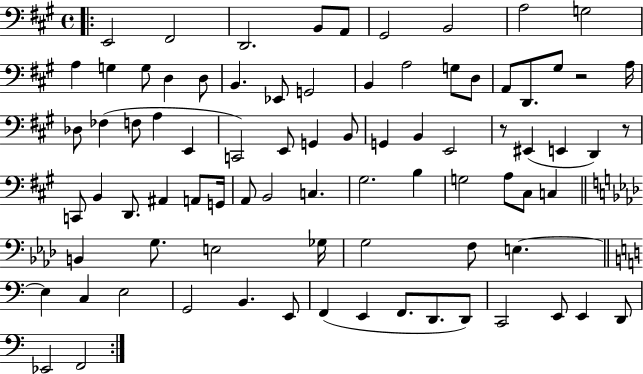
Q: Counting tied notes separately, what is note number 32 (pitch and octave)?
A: E2